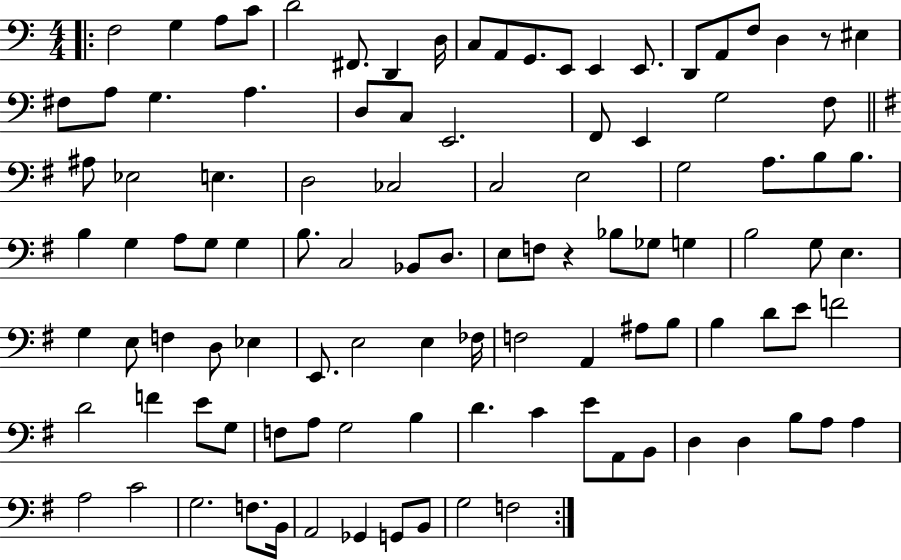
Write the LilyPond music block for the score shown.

{
  \clef bass
  \numericTimeSignature
  \time 4/4
  \key c \major
  \repeat volta 2 { \bar ".|:" f2 g4 a8 c'8 | d'2 fis,8. d,4 d16 | c8 a,8 g,8. e,8 e,4 e,8. | d,8 a,8 f8 d4 r8 eis4 | \break fis8 a8 g4. a4. | d8 c8 e,2. | f,8 e,4 g2 f8 | \bar "||" \break \key e \minor ais8 ees2 e4. | d2 ces2 | c2 e2 | g2 a8. b8 b8. | \break b4 g4 a8 g8 g4 | b8. c2 bes,8 d8. | e8 f8 r4 bes8 ges8 g4 | b2 g8 e4. | \break g4 e8 f4 d8 ees4 | e,8. e2 e4 fes16 | f2 a,4 ais8 b8 | b4 d'8 e'8 f'2 | \break d'2 f'4 e'8 g8 | f8 a8 g2 b4 | d'4. c'4 e'8 a,8 b,8 | d4 d4 b8 a8 a4 | \break a2 c'2 | g2. f8. b,16 | a,2 ges,4 g,8 b,8 | g2 f2 | \break }
}